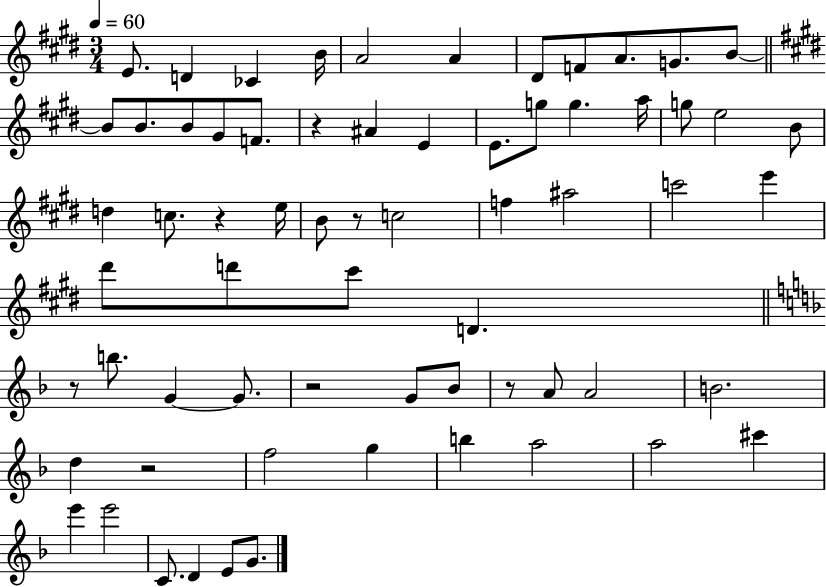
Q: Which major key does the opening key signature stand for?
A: E major